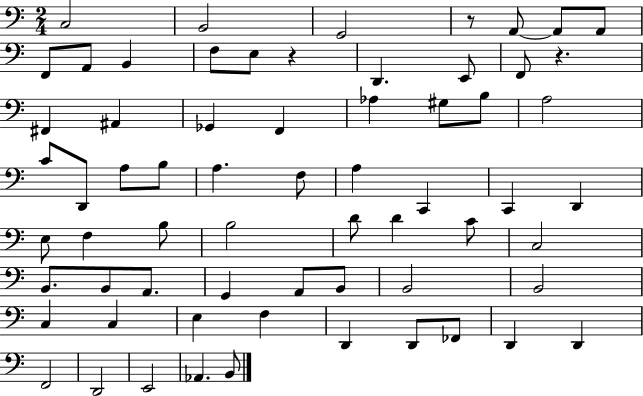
{
  \clef bass
  \numericTimeSignature
  \time 2/4
  \key c \major
  c2 | b,2 | g,2 | r8 a,8~ a,8 a,8 | \break f,8 a,8 b,4 | f8 e8 r4 | d,4. e,8 | f,8 r4. | \break fis,4 ais,4 | ges,4 f,4 | aes4 gis8 b8 | a2 | \break c'8 d,8 a8 b8 | a4. f8 | a4 c,4 | c,4 d,4 | \break e8 f4 b8 | b2 | d'8 d'4 c'8 | c2 | \break b,8. b,8 a,8. | g,4 a,8 b,8 | b,2 | b,2 | \break c4 c4 | e4 f4 | d,4 d,8 fes,8 | d,4 d,4 | \break f,2 | d,2 | e,2 | aes,4. b,8 | \break \bar "|."
}